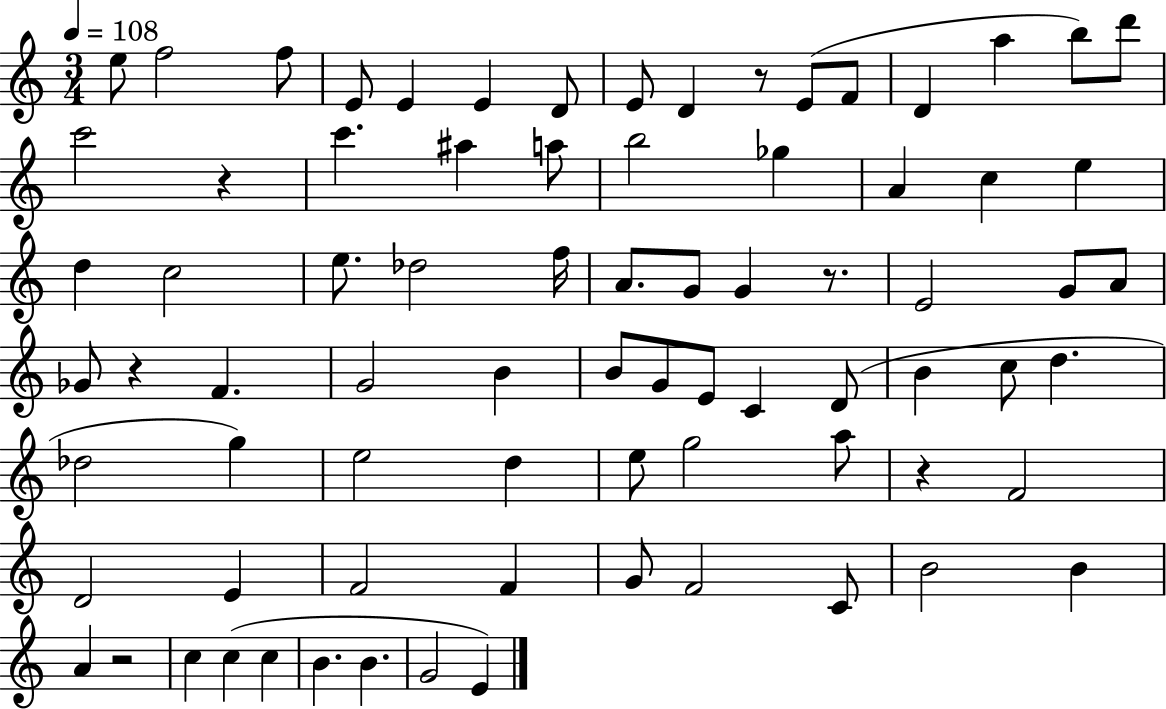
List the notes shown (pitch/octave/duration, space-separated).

E5/e F5/h F5/e E4/e E4/q E4/q D4/e E4/e D4/q R/e E4/e F4/e D4/q A5/q B5/e D6/e C6/h R/q C6/q. A#5/q A5/e B5/h Gb5/q A4/q C5/q E5/q D5/q C5/h E5/e. Db5/h F5/s A4/e. G4/e G4/q R/e. E4/h G4/e A4/e Gb4/e R/q F4/q. G4/h B4/q B4/e G4/e E4/e C4/q D4/e B4/q C5/e D5/q. Db5/h G5/q E5/h D5/q E5/e G5/h A5/e R/q F4/h D4/h E4/q F4/h F4/q G4/e F4/h C4/e B4/h B4/q A4/q R/h C5/q C5/q C5/q B4/q. B4/q. G4/h E4/q